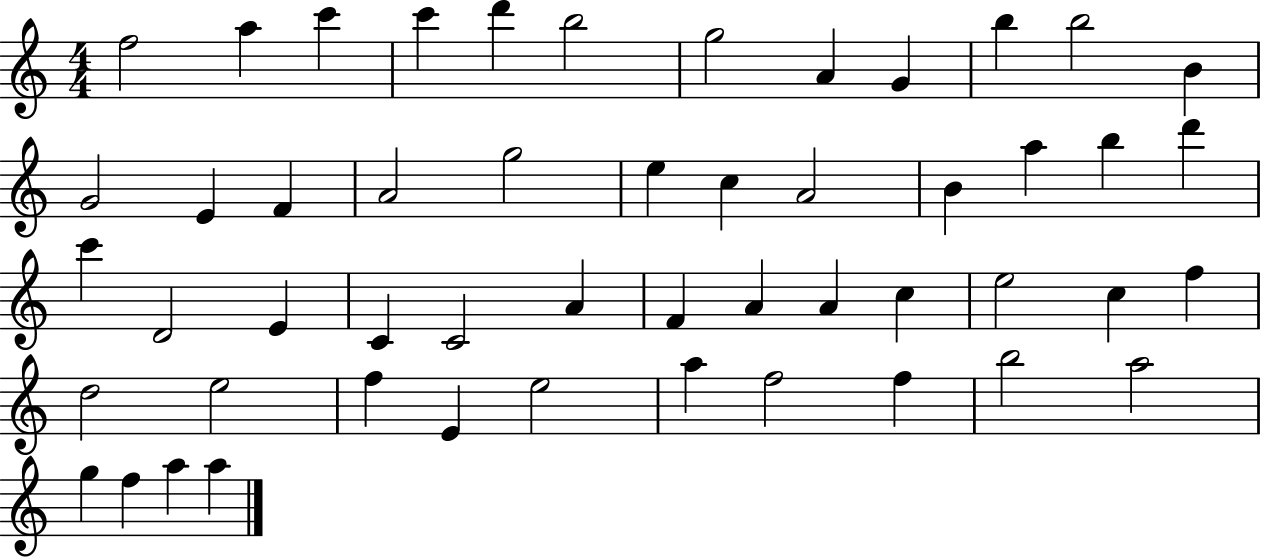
{
  \clef treble
  \numericTimeSignature
  \time 4/4
  \key c \major
  f''2 a''4 c'''4 | c'''4 d'''4 b''2 | g''2 a'4 g'4 | b''4 b''2 b'4 | \break g'2 e'4 f'4 | a'2 g''2 | e''4 c''4 a'2 | b'4 a''4 b''4 d'''4 | \break c'''4 d'2 e'4 | c'4 c'2 a'4 | f'4 a'4 a'4 c''4 | e''2 c''4 f''4 | \break d''2 e''2 | f''4 e'4 e''2 | a''4 f''2 f''4 | b''2 a''2 | \break g''4 f''4 a''4 a''4 | \bar "|."
}